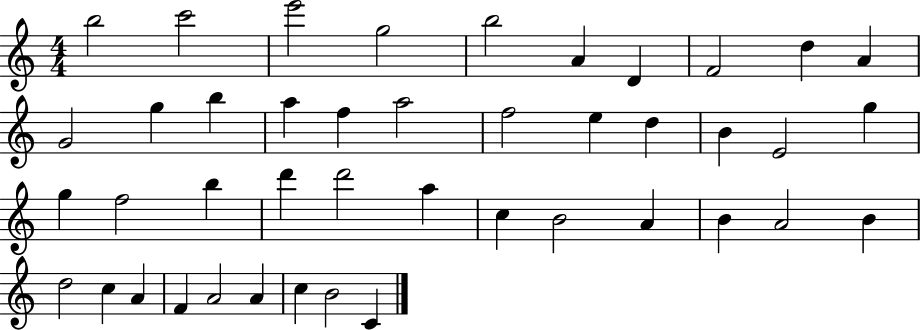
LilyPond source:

{
  \clef treble
  \numericTimeSignature
  \time 4/4
  \key c \major
  b''2 c'''2 | e'''2 g''2 | b''2 a'4 d'4 | f'2 d''4 a'4 | \break g'2 g''4 b''4 | a''4 f''4 a''2 | f''2 e''4 d''4 | b'4 e'2 g''4 | \break g''4 f''2 b''4 | d'''4 d'''2 a''4 | c''4 b'2 a'4 | b'4 a'2 b'4 | \break d''2 c''4 a'4 | f'4 a'2 a'4 | c''4 b'2 c'4 | \bar "|."
}